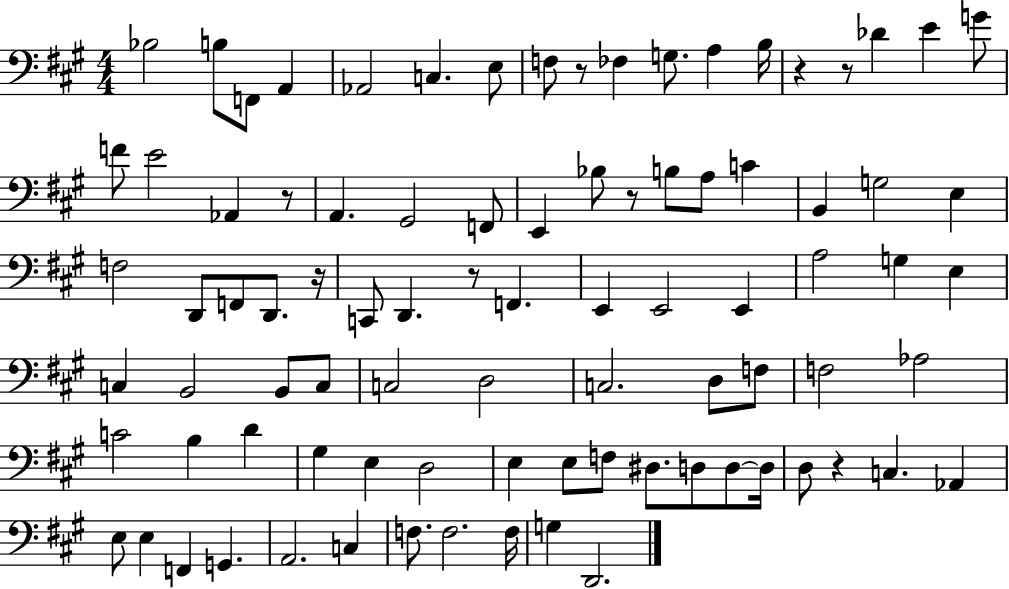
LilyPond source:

{
  \clef bass
  \numericTimeSignature
  \time 4/4
  \key a \major
  bes2 b8 f,8 a,4 | aes,2 c4. e8 | f8 r8 fes4 g8. a4 b16 | r4 r8 des'4 e'4 g'8 | \break f'8 e'2 aes,4 r8 | a,4. gis,2 f,8 | e,4 bes8 r8 b8 a8 c'4 | b,4 g2 e4 | \break f2 d,8 f,8 d,8. r16 | c,8 d,4. r8 f,4. | e,4 e,2 e,4 | a2 g4 e4 | \break c4 b,2 b,8 c8 | c2 d2 | c2. d8 f8 | f2 aes2 | \break c'2 b4 d'4 | gis4 e4 d2 | e4 e8 f8 dis8. d8 d8~ d16 | d8 r4 c4. aes,4 | \break e8 e4 f,4 g,4. | a,2. c4 | f8. f2. f16 | g4 d,2. | \break \bar "|."
}